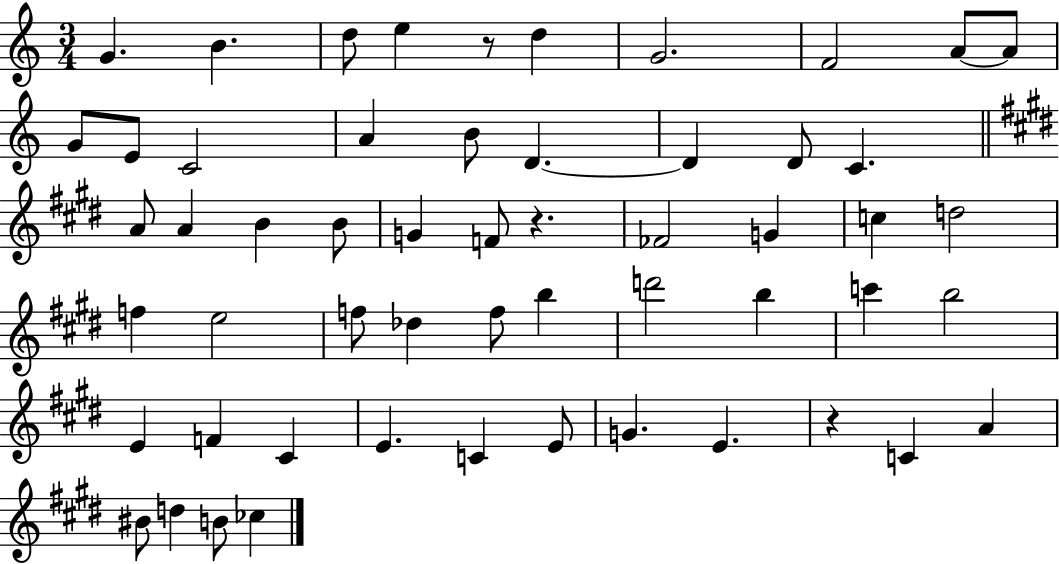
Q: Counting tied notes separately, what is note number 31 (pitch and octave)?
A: F5